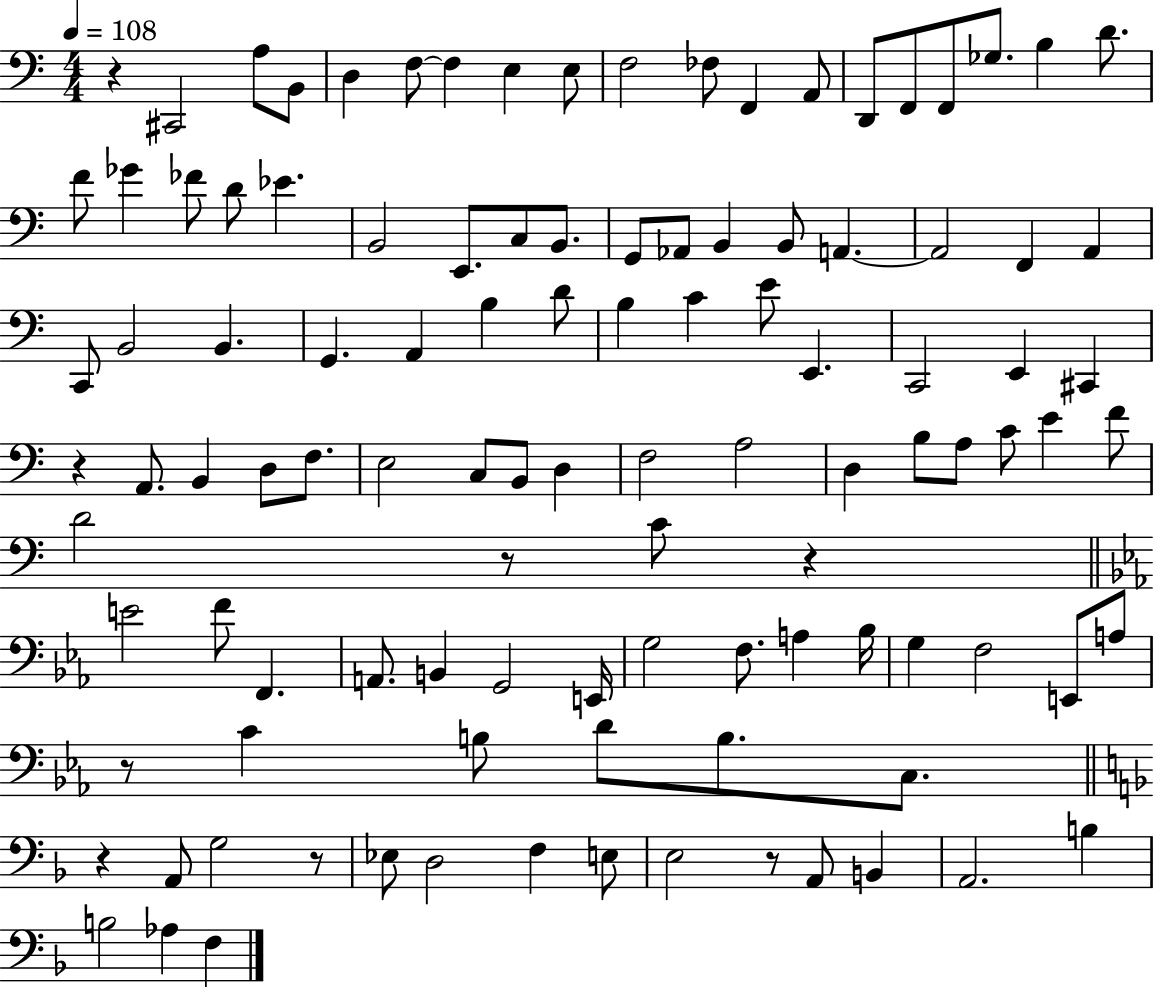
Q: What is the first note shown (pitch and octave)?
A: C#2